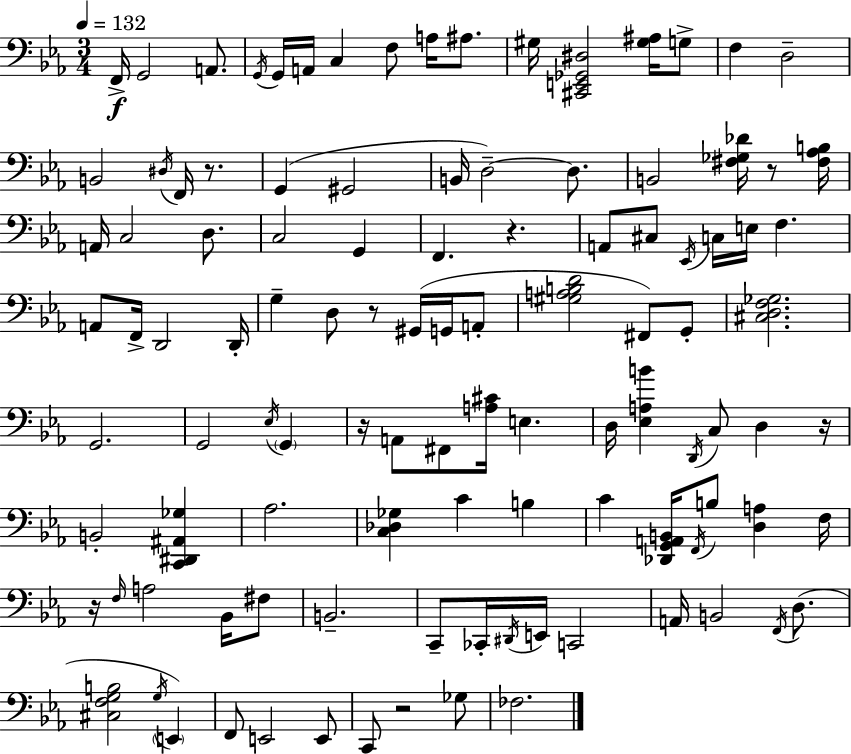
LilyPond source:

{
  \clef bass
  \numericTimeSignature
  \time 3/4
  \key ees \major
  \tempo 4 = 132
  f,16->\f g,2 a,8. | \acciaccatura { g,16 } g,16 a,16 c4 f8 a16 ais8. | gis16 <cis, e, ges, dis>2 <gis ais>16 g8-> | f4 d2-- | \break b,2 \acciaccatura { dis16 } f,16 r8. | g,4( gis,2 | b,16 d2--~) d8. | b,2 <fis ges des'>16 r8 <fis aes b>16 | \break a,16 c2 d8. | c2 g,4 | f,4. r4. | a,8 cis8 \acciaccatura { ees,16 } c16 e16 f4. | \break a,8 f,16-> d,2 d,16-. | g4-- d8 r8 gis,16( g,16 a,8-. | <gis a b d'>2 fis,8) g,8-. | <cis d f ges>2. | \break g,2. | g,2 \acciaccatura { ees16 } \parenthesize g,4 | r16 a,8 fis,8 <a cis'>16 e4. | d16 <ees a b'>4 \acciaccatura { d,16 } c8 d4 r16 | \break b,2-. <c, dis, ais, ges>4 | aes2. | <c des ges>4 c'4 b4 | c'4 <des, g, a, b,>16 \acciaccatura { f,16 } b8 <d a>4 f16 | \break r16 \grace { f16 } a2 bes,16 fis8 | b,2.-- | c,8-- ces,16-. \acciaccatura { dis,16 } e,16 c,2 | a,16 b,2 \acciaccatura { f,16 } d8.( | \break <cis f g b>2 \acciaccatura { g16 }) \parenthesize e,4 | f,8 e,2 e,8 | c,8 r2 ges8 | fes2. | \break \bar "|."
}